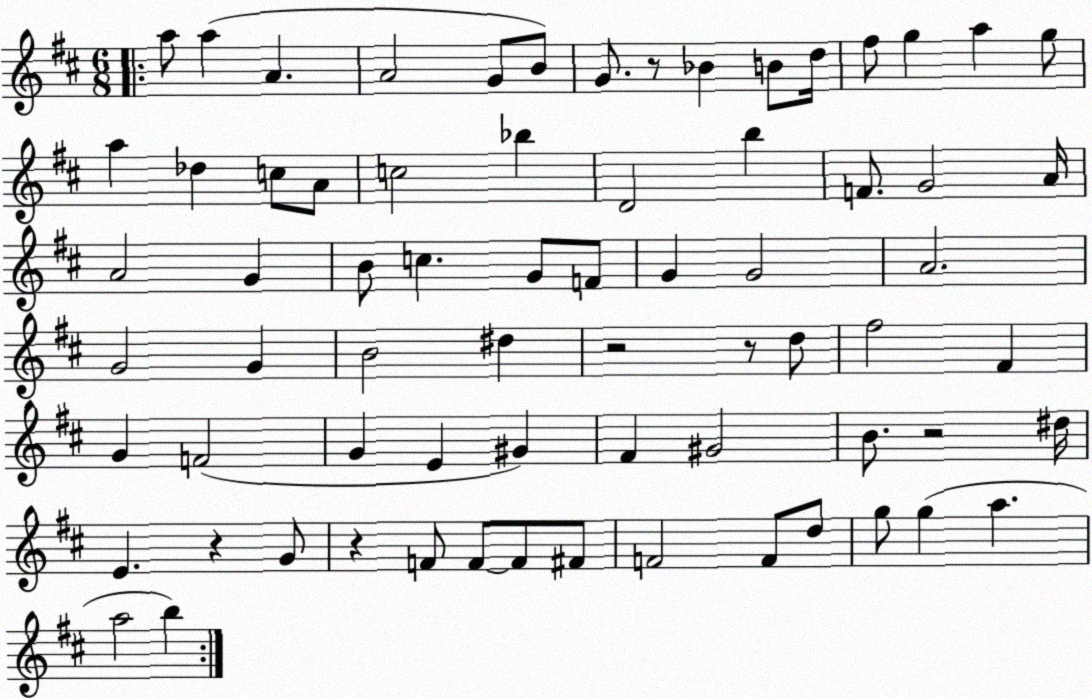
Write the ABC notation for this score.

X:1
T:
M:6/8
L:1/8
K:D
|: a (a2 A3 | A4 G B) | G3/2 z _B2 =B d/2 | f g2 a2 g |
a2 _d2 =c A | =c4 _b2 | D4 b2 | =F3/2 G4 A/2 |
A4 G2 | B =c3 G =F | G2 G4 | A6 |
G4 G2 | B4 ^d2 | z4 z d | f4 F2 |
G2 (=F4 | G2 E2 ^G2) | F2 ^G4 | B3/2 z4 ^d/2 |
E3 z2 G | z2 =F =F- =F ^F | =F4 =F d | g (g2 a3 |
a4 b2) :|